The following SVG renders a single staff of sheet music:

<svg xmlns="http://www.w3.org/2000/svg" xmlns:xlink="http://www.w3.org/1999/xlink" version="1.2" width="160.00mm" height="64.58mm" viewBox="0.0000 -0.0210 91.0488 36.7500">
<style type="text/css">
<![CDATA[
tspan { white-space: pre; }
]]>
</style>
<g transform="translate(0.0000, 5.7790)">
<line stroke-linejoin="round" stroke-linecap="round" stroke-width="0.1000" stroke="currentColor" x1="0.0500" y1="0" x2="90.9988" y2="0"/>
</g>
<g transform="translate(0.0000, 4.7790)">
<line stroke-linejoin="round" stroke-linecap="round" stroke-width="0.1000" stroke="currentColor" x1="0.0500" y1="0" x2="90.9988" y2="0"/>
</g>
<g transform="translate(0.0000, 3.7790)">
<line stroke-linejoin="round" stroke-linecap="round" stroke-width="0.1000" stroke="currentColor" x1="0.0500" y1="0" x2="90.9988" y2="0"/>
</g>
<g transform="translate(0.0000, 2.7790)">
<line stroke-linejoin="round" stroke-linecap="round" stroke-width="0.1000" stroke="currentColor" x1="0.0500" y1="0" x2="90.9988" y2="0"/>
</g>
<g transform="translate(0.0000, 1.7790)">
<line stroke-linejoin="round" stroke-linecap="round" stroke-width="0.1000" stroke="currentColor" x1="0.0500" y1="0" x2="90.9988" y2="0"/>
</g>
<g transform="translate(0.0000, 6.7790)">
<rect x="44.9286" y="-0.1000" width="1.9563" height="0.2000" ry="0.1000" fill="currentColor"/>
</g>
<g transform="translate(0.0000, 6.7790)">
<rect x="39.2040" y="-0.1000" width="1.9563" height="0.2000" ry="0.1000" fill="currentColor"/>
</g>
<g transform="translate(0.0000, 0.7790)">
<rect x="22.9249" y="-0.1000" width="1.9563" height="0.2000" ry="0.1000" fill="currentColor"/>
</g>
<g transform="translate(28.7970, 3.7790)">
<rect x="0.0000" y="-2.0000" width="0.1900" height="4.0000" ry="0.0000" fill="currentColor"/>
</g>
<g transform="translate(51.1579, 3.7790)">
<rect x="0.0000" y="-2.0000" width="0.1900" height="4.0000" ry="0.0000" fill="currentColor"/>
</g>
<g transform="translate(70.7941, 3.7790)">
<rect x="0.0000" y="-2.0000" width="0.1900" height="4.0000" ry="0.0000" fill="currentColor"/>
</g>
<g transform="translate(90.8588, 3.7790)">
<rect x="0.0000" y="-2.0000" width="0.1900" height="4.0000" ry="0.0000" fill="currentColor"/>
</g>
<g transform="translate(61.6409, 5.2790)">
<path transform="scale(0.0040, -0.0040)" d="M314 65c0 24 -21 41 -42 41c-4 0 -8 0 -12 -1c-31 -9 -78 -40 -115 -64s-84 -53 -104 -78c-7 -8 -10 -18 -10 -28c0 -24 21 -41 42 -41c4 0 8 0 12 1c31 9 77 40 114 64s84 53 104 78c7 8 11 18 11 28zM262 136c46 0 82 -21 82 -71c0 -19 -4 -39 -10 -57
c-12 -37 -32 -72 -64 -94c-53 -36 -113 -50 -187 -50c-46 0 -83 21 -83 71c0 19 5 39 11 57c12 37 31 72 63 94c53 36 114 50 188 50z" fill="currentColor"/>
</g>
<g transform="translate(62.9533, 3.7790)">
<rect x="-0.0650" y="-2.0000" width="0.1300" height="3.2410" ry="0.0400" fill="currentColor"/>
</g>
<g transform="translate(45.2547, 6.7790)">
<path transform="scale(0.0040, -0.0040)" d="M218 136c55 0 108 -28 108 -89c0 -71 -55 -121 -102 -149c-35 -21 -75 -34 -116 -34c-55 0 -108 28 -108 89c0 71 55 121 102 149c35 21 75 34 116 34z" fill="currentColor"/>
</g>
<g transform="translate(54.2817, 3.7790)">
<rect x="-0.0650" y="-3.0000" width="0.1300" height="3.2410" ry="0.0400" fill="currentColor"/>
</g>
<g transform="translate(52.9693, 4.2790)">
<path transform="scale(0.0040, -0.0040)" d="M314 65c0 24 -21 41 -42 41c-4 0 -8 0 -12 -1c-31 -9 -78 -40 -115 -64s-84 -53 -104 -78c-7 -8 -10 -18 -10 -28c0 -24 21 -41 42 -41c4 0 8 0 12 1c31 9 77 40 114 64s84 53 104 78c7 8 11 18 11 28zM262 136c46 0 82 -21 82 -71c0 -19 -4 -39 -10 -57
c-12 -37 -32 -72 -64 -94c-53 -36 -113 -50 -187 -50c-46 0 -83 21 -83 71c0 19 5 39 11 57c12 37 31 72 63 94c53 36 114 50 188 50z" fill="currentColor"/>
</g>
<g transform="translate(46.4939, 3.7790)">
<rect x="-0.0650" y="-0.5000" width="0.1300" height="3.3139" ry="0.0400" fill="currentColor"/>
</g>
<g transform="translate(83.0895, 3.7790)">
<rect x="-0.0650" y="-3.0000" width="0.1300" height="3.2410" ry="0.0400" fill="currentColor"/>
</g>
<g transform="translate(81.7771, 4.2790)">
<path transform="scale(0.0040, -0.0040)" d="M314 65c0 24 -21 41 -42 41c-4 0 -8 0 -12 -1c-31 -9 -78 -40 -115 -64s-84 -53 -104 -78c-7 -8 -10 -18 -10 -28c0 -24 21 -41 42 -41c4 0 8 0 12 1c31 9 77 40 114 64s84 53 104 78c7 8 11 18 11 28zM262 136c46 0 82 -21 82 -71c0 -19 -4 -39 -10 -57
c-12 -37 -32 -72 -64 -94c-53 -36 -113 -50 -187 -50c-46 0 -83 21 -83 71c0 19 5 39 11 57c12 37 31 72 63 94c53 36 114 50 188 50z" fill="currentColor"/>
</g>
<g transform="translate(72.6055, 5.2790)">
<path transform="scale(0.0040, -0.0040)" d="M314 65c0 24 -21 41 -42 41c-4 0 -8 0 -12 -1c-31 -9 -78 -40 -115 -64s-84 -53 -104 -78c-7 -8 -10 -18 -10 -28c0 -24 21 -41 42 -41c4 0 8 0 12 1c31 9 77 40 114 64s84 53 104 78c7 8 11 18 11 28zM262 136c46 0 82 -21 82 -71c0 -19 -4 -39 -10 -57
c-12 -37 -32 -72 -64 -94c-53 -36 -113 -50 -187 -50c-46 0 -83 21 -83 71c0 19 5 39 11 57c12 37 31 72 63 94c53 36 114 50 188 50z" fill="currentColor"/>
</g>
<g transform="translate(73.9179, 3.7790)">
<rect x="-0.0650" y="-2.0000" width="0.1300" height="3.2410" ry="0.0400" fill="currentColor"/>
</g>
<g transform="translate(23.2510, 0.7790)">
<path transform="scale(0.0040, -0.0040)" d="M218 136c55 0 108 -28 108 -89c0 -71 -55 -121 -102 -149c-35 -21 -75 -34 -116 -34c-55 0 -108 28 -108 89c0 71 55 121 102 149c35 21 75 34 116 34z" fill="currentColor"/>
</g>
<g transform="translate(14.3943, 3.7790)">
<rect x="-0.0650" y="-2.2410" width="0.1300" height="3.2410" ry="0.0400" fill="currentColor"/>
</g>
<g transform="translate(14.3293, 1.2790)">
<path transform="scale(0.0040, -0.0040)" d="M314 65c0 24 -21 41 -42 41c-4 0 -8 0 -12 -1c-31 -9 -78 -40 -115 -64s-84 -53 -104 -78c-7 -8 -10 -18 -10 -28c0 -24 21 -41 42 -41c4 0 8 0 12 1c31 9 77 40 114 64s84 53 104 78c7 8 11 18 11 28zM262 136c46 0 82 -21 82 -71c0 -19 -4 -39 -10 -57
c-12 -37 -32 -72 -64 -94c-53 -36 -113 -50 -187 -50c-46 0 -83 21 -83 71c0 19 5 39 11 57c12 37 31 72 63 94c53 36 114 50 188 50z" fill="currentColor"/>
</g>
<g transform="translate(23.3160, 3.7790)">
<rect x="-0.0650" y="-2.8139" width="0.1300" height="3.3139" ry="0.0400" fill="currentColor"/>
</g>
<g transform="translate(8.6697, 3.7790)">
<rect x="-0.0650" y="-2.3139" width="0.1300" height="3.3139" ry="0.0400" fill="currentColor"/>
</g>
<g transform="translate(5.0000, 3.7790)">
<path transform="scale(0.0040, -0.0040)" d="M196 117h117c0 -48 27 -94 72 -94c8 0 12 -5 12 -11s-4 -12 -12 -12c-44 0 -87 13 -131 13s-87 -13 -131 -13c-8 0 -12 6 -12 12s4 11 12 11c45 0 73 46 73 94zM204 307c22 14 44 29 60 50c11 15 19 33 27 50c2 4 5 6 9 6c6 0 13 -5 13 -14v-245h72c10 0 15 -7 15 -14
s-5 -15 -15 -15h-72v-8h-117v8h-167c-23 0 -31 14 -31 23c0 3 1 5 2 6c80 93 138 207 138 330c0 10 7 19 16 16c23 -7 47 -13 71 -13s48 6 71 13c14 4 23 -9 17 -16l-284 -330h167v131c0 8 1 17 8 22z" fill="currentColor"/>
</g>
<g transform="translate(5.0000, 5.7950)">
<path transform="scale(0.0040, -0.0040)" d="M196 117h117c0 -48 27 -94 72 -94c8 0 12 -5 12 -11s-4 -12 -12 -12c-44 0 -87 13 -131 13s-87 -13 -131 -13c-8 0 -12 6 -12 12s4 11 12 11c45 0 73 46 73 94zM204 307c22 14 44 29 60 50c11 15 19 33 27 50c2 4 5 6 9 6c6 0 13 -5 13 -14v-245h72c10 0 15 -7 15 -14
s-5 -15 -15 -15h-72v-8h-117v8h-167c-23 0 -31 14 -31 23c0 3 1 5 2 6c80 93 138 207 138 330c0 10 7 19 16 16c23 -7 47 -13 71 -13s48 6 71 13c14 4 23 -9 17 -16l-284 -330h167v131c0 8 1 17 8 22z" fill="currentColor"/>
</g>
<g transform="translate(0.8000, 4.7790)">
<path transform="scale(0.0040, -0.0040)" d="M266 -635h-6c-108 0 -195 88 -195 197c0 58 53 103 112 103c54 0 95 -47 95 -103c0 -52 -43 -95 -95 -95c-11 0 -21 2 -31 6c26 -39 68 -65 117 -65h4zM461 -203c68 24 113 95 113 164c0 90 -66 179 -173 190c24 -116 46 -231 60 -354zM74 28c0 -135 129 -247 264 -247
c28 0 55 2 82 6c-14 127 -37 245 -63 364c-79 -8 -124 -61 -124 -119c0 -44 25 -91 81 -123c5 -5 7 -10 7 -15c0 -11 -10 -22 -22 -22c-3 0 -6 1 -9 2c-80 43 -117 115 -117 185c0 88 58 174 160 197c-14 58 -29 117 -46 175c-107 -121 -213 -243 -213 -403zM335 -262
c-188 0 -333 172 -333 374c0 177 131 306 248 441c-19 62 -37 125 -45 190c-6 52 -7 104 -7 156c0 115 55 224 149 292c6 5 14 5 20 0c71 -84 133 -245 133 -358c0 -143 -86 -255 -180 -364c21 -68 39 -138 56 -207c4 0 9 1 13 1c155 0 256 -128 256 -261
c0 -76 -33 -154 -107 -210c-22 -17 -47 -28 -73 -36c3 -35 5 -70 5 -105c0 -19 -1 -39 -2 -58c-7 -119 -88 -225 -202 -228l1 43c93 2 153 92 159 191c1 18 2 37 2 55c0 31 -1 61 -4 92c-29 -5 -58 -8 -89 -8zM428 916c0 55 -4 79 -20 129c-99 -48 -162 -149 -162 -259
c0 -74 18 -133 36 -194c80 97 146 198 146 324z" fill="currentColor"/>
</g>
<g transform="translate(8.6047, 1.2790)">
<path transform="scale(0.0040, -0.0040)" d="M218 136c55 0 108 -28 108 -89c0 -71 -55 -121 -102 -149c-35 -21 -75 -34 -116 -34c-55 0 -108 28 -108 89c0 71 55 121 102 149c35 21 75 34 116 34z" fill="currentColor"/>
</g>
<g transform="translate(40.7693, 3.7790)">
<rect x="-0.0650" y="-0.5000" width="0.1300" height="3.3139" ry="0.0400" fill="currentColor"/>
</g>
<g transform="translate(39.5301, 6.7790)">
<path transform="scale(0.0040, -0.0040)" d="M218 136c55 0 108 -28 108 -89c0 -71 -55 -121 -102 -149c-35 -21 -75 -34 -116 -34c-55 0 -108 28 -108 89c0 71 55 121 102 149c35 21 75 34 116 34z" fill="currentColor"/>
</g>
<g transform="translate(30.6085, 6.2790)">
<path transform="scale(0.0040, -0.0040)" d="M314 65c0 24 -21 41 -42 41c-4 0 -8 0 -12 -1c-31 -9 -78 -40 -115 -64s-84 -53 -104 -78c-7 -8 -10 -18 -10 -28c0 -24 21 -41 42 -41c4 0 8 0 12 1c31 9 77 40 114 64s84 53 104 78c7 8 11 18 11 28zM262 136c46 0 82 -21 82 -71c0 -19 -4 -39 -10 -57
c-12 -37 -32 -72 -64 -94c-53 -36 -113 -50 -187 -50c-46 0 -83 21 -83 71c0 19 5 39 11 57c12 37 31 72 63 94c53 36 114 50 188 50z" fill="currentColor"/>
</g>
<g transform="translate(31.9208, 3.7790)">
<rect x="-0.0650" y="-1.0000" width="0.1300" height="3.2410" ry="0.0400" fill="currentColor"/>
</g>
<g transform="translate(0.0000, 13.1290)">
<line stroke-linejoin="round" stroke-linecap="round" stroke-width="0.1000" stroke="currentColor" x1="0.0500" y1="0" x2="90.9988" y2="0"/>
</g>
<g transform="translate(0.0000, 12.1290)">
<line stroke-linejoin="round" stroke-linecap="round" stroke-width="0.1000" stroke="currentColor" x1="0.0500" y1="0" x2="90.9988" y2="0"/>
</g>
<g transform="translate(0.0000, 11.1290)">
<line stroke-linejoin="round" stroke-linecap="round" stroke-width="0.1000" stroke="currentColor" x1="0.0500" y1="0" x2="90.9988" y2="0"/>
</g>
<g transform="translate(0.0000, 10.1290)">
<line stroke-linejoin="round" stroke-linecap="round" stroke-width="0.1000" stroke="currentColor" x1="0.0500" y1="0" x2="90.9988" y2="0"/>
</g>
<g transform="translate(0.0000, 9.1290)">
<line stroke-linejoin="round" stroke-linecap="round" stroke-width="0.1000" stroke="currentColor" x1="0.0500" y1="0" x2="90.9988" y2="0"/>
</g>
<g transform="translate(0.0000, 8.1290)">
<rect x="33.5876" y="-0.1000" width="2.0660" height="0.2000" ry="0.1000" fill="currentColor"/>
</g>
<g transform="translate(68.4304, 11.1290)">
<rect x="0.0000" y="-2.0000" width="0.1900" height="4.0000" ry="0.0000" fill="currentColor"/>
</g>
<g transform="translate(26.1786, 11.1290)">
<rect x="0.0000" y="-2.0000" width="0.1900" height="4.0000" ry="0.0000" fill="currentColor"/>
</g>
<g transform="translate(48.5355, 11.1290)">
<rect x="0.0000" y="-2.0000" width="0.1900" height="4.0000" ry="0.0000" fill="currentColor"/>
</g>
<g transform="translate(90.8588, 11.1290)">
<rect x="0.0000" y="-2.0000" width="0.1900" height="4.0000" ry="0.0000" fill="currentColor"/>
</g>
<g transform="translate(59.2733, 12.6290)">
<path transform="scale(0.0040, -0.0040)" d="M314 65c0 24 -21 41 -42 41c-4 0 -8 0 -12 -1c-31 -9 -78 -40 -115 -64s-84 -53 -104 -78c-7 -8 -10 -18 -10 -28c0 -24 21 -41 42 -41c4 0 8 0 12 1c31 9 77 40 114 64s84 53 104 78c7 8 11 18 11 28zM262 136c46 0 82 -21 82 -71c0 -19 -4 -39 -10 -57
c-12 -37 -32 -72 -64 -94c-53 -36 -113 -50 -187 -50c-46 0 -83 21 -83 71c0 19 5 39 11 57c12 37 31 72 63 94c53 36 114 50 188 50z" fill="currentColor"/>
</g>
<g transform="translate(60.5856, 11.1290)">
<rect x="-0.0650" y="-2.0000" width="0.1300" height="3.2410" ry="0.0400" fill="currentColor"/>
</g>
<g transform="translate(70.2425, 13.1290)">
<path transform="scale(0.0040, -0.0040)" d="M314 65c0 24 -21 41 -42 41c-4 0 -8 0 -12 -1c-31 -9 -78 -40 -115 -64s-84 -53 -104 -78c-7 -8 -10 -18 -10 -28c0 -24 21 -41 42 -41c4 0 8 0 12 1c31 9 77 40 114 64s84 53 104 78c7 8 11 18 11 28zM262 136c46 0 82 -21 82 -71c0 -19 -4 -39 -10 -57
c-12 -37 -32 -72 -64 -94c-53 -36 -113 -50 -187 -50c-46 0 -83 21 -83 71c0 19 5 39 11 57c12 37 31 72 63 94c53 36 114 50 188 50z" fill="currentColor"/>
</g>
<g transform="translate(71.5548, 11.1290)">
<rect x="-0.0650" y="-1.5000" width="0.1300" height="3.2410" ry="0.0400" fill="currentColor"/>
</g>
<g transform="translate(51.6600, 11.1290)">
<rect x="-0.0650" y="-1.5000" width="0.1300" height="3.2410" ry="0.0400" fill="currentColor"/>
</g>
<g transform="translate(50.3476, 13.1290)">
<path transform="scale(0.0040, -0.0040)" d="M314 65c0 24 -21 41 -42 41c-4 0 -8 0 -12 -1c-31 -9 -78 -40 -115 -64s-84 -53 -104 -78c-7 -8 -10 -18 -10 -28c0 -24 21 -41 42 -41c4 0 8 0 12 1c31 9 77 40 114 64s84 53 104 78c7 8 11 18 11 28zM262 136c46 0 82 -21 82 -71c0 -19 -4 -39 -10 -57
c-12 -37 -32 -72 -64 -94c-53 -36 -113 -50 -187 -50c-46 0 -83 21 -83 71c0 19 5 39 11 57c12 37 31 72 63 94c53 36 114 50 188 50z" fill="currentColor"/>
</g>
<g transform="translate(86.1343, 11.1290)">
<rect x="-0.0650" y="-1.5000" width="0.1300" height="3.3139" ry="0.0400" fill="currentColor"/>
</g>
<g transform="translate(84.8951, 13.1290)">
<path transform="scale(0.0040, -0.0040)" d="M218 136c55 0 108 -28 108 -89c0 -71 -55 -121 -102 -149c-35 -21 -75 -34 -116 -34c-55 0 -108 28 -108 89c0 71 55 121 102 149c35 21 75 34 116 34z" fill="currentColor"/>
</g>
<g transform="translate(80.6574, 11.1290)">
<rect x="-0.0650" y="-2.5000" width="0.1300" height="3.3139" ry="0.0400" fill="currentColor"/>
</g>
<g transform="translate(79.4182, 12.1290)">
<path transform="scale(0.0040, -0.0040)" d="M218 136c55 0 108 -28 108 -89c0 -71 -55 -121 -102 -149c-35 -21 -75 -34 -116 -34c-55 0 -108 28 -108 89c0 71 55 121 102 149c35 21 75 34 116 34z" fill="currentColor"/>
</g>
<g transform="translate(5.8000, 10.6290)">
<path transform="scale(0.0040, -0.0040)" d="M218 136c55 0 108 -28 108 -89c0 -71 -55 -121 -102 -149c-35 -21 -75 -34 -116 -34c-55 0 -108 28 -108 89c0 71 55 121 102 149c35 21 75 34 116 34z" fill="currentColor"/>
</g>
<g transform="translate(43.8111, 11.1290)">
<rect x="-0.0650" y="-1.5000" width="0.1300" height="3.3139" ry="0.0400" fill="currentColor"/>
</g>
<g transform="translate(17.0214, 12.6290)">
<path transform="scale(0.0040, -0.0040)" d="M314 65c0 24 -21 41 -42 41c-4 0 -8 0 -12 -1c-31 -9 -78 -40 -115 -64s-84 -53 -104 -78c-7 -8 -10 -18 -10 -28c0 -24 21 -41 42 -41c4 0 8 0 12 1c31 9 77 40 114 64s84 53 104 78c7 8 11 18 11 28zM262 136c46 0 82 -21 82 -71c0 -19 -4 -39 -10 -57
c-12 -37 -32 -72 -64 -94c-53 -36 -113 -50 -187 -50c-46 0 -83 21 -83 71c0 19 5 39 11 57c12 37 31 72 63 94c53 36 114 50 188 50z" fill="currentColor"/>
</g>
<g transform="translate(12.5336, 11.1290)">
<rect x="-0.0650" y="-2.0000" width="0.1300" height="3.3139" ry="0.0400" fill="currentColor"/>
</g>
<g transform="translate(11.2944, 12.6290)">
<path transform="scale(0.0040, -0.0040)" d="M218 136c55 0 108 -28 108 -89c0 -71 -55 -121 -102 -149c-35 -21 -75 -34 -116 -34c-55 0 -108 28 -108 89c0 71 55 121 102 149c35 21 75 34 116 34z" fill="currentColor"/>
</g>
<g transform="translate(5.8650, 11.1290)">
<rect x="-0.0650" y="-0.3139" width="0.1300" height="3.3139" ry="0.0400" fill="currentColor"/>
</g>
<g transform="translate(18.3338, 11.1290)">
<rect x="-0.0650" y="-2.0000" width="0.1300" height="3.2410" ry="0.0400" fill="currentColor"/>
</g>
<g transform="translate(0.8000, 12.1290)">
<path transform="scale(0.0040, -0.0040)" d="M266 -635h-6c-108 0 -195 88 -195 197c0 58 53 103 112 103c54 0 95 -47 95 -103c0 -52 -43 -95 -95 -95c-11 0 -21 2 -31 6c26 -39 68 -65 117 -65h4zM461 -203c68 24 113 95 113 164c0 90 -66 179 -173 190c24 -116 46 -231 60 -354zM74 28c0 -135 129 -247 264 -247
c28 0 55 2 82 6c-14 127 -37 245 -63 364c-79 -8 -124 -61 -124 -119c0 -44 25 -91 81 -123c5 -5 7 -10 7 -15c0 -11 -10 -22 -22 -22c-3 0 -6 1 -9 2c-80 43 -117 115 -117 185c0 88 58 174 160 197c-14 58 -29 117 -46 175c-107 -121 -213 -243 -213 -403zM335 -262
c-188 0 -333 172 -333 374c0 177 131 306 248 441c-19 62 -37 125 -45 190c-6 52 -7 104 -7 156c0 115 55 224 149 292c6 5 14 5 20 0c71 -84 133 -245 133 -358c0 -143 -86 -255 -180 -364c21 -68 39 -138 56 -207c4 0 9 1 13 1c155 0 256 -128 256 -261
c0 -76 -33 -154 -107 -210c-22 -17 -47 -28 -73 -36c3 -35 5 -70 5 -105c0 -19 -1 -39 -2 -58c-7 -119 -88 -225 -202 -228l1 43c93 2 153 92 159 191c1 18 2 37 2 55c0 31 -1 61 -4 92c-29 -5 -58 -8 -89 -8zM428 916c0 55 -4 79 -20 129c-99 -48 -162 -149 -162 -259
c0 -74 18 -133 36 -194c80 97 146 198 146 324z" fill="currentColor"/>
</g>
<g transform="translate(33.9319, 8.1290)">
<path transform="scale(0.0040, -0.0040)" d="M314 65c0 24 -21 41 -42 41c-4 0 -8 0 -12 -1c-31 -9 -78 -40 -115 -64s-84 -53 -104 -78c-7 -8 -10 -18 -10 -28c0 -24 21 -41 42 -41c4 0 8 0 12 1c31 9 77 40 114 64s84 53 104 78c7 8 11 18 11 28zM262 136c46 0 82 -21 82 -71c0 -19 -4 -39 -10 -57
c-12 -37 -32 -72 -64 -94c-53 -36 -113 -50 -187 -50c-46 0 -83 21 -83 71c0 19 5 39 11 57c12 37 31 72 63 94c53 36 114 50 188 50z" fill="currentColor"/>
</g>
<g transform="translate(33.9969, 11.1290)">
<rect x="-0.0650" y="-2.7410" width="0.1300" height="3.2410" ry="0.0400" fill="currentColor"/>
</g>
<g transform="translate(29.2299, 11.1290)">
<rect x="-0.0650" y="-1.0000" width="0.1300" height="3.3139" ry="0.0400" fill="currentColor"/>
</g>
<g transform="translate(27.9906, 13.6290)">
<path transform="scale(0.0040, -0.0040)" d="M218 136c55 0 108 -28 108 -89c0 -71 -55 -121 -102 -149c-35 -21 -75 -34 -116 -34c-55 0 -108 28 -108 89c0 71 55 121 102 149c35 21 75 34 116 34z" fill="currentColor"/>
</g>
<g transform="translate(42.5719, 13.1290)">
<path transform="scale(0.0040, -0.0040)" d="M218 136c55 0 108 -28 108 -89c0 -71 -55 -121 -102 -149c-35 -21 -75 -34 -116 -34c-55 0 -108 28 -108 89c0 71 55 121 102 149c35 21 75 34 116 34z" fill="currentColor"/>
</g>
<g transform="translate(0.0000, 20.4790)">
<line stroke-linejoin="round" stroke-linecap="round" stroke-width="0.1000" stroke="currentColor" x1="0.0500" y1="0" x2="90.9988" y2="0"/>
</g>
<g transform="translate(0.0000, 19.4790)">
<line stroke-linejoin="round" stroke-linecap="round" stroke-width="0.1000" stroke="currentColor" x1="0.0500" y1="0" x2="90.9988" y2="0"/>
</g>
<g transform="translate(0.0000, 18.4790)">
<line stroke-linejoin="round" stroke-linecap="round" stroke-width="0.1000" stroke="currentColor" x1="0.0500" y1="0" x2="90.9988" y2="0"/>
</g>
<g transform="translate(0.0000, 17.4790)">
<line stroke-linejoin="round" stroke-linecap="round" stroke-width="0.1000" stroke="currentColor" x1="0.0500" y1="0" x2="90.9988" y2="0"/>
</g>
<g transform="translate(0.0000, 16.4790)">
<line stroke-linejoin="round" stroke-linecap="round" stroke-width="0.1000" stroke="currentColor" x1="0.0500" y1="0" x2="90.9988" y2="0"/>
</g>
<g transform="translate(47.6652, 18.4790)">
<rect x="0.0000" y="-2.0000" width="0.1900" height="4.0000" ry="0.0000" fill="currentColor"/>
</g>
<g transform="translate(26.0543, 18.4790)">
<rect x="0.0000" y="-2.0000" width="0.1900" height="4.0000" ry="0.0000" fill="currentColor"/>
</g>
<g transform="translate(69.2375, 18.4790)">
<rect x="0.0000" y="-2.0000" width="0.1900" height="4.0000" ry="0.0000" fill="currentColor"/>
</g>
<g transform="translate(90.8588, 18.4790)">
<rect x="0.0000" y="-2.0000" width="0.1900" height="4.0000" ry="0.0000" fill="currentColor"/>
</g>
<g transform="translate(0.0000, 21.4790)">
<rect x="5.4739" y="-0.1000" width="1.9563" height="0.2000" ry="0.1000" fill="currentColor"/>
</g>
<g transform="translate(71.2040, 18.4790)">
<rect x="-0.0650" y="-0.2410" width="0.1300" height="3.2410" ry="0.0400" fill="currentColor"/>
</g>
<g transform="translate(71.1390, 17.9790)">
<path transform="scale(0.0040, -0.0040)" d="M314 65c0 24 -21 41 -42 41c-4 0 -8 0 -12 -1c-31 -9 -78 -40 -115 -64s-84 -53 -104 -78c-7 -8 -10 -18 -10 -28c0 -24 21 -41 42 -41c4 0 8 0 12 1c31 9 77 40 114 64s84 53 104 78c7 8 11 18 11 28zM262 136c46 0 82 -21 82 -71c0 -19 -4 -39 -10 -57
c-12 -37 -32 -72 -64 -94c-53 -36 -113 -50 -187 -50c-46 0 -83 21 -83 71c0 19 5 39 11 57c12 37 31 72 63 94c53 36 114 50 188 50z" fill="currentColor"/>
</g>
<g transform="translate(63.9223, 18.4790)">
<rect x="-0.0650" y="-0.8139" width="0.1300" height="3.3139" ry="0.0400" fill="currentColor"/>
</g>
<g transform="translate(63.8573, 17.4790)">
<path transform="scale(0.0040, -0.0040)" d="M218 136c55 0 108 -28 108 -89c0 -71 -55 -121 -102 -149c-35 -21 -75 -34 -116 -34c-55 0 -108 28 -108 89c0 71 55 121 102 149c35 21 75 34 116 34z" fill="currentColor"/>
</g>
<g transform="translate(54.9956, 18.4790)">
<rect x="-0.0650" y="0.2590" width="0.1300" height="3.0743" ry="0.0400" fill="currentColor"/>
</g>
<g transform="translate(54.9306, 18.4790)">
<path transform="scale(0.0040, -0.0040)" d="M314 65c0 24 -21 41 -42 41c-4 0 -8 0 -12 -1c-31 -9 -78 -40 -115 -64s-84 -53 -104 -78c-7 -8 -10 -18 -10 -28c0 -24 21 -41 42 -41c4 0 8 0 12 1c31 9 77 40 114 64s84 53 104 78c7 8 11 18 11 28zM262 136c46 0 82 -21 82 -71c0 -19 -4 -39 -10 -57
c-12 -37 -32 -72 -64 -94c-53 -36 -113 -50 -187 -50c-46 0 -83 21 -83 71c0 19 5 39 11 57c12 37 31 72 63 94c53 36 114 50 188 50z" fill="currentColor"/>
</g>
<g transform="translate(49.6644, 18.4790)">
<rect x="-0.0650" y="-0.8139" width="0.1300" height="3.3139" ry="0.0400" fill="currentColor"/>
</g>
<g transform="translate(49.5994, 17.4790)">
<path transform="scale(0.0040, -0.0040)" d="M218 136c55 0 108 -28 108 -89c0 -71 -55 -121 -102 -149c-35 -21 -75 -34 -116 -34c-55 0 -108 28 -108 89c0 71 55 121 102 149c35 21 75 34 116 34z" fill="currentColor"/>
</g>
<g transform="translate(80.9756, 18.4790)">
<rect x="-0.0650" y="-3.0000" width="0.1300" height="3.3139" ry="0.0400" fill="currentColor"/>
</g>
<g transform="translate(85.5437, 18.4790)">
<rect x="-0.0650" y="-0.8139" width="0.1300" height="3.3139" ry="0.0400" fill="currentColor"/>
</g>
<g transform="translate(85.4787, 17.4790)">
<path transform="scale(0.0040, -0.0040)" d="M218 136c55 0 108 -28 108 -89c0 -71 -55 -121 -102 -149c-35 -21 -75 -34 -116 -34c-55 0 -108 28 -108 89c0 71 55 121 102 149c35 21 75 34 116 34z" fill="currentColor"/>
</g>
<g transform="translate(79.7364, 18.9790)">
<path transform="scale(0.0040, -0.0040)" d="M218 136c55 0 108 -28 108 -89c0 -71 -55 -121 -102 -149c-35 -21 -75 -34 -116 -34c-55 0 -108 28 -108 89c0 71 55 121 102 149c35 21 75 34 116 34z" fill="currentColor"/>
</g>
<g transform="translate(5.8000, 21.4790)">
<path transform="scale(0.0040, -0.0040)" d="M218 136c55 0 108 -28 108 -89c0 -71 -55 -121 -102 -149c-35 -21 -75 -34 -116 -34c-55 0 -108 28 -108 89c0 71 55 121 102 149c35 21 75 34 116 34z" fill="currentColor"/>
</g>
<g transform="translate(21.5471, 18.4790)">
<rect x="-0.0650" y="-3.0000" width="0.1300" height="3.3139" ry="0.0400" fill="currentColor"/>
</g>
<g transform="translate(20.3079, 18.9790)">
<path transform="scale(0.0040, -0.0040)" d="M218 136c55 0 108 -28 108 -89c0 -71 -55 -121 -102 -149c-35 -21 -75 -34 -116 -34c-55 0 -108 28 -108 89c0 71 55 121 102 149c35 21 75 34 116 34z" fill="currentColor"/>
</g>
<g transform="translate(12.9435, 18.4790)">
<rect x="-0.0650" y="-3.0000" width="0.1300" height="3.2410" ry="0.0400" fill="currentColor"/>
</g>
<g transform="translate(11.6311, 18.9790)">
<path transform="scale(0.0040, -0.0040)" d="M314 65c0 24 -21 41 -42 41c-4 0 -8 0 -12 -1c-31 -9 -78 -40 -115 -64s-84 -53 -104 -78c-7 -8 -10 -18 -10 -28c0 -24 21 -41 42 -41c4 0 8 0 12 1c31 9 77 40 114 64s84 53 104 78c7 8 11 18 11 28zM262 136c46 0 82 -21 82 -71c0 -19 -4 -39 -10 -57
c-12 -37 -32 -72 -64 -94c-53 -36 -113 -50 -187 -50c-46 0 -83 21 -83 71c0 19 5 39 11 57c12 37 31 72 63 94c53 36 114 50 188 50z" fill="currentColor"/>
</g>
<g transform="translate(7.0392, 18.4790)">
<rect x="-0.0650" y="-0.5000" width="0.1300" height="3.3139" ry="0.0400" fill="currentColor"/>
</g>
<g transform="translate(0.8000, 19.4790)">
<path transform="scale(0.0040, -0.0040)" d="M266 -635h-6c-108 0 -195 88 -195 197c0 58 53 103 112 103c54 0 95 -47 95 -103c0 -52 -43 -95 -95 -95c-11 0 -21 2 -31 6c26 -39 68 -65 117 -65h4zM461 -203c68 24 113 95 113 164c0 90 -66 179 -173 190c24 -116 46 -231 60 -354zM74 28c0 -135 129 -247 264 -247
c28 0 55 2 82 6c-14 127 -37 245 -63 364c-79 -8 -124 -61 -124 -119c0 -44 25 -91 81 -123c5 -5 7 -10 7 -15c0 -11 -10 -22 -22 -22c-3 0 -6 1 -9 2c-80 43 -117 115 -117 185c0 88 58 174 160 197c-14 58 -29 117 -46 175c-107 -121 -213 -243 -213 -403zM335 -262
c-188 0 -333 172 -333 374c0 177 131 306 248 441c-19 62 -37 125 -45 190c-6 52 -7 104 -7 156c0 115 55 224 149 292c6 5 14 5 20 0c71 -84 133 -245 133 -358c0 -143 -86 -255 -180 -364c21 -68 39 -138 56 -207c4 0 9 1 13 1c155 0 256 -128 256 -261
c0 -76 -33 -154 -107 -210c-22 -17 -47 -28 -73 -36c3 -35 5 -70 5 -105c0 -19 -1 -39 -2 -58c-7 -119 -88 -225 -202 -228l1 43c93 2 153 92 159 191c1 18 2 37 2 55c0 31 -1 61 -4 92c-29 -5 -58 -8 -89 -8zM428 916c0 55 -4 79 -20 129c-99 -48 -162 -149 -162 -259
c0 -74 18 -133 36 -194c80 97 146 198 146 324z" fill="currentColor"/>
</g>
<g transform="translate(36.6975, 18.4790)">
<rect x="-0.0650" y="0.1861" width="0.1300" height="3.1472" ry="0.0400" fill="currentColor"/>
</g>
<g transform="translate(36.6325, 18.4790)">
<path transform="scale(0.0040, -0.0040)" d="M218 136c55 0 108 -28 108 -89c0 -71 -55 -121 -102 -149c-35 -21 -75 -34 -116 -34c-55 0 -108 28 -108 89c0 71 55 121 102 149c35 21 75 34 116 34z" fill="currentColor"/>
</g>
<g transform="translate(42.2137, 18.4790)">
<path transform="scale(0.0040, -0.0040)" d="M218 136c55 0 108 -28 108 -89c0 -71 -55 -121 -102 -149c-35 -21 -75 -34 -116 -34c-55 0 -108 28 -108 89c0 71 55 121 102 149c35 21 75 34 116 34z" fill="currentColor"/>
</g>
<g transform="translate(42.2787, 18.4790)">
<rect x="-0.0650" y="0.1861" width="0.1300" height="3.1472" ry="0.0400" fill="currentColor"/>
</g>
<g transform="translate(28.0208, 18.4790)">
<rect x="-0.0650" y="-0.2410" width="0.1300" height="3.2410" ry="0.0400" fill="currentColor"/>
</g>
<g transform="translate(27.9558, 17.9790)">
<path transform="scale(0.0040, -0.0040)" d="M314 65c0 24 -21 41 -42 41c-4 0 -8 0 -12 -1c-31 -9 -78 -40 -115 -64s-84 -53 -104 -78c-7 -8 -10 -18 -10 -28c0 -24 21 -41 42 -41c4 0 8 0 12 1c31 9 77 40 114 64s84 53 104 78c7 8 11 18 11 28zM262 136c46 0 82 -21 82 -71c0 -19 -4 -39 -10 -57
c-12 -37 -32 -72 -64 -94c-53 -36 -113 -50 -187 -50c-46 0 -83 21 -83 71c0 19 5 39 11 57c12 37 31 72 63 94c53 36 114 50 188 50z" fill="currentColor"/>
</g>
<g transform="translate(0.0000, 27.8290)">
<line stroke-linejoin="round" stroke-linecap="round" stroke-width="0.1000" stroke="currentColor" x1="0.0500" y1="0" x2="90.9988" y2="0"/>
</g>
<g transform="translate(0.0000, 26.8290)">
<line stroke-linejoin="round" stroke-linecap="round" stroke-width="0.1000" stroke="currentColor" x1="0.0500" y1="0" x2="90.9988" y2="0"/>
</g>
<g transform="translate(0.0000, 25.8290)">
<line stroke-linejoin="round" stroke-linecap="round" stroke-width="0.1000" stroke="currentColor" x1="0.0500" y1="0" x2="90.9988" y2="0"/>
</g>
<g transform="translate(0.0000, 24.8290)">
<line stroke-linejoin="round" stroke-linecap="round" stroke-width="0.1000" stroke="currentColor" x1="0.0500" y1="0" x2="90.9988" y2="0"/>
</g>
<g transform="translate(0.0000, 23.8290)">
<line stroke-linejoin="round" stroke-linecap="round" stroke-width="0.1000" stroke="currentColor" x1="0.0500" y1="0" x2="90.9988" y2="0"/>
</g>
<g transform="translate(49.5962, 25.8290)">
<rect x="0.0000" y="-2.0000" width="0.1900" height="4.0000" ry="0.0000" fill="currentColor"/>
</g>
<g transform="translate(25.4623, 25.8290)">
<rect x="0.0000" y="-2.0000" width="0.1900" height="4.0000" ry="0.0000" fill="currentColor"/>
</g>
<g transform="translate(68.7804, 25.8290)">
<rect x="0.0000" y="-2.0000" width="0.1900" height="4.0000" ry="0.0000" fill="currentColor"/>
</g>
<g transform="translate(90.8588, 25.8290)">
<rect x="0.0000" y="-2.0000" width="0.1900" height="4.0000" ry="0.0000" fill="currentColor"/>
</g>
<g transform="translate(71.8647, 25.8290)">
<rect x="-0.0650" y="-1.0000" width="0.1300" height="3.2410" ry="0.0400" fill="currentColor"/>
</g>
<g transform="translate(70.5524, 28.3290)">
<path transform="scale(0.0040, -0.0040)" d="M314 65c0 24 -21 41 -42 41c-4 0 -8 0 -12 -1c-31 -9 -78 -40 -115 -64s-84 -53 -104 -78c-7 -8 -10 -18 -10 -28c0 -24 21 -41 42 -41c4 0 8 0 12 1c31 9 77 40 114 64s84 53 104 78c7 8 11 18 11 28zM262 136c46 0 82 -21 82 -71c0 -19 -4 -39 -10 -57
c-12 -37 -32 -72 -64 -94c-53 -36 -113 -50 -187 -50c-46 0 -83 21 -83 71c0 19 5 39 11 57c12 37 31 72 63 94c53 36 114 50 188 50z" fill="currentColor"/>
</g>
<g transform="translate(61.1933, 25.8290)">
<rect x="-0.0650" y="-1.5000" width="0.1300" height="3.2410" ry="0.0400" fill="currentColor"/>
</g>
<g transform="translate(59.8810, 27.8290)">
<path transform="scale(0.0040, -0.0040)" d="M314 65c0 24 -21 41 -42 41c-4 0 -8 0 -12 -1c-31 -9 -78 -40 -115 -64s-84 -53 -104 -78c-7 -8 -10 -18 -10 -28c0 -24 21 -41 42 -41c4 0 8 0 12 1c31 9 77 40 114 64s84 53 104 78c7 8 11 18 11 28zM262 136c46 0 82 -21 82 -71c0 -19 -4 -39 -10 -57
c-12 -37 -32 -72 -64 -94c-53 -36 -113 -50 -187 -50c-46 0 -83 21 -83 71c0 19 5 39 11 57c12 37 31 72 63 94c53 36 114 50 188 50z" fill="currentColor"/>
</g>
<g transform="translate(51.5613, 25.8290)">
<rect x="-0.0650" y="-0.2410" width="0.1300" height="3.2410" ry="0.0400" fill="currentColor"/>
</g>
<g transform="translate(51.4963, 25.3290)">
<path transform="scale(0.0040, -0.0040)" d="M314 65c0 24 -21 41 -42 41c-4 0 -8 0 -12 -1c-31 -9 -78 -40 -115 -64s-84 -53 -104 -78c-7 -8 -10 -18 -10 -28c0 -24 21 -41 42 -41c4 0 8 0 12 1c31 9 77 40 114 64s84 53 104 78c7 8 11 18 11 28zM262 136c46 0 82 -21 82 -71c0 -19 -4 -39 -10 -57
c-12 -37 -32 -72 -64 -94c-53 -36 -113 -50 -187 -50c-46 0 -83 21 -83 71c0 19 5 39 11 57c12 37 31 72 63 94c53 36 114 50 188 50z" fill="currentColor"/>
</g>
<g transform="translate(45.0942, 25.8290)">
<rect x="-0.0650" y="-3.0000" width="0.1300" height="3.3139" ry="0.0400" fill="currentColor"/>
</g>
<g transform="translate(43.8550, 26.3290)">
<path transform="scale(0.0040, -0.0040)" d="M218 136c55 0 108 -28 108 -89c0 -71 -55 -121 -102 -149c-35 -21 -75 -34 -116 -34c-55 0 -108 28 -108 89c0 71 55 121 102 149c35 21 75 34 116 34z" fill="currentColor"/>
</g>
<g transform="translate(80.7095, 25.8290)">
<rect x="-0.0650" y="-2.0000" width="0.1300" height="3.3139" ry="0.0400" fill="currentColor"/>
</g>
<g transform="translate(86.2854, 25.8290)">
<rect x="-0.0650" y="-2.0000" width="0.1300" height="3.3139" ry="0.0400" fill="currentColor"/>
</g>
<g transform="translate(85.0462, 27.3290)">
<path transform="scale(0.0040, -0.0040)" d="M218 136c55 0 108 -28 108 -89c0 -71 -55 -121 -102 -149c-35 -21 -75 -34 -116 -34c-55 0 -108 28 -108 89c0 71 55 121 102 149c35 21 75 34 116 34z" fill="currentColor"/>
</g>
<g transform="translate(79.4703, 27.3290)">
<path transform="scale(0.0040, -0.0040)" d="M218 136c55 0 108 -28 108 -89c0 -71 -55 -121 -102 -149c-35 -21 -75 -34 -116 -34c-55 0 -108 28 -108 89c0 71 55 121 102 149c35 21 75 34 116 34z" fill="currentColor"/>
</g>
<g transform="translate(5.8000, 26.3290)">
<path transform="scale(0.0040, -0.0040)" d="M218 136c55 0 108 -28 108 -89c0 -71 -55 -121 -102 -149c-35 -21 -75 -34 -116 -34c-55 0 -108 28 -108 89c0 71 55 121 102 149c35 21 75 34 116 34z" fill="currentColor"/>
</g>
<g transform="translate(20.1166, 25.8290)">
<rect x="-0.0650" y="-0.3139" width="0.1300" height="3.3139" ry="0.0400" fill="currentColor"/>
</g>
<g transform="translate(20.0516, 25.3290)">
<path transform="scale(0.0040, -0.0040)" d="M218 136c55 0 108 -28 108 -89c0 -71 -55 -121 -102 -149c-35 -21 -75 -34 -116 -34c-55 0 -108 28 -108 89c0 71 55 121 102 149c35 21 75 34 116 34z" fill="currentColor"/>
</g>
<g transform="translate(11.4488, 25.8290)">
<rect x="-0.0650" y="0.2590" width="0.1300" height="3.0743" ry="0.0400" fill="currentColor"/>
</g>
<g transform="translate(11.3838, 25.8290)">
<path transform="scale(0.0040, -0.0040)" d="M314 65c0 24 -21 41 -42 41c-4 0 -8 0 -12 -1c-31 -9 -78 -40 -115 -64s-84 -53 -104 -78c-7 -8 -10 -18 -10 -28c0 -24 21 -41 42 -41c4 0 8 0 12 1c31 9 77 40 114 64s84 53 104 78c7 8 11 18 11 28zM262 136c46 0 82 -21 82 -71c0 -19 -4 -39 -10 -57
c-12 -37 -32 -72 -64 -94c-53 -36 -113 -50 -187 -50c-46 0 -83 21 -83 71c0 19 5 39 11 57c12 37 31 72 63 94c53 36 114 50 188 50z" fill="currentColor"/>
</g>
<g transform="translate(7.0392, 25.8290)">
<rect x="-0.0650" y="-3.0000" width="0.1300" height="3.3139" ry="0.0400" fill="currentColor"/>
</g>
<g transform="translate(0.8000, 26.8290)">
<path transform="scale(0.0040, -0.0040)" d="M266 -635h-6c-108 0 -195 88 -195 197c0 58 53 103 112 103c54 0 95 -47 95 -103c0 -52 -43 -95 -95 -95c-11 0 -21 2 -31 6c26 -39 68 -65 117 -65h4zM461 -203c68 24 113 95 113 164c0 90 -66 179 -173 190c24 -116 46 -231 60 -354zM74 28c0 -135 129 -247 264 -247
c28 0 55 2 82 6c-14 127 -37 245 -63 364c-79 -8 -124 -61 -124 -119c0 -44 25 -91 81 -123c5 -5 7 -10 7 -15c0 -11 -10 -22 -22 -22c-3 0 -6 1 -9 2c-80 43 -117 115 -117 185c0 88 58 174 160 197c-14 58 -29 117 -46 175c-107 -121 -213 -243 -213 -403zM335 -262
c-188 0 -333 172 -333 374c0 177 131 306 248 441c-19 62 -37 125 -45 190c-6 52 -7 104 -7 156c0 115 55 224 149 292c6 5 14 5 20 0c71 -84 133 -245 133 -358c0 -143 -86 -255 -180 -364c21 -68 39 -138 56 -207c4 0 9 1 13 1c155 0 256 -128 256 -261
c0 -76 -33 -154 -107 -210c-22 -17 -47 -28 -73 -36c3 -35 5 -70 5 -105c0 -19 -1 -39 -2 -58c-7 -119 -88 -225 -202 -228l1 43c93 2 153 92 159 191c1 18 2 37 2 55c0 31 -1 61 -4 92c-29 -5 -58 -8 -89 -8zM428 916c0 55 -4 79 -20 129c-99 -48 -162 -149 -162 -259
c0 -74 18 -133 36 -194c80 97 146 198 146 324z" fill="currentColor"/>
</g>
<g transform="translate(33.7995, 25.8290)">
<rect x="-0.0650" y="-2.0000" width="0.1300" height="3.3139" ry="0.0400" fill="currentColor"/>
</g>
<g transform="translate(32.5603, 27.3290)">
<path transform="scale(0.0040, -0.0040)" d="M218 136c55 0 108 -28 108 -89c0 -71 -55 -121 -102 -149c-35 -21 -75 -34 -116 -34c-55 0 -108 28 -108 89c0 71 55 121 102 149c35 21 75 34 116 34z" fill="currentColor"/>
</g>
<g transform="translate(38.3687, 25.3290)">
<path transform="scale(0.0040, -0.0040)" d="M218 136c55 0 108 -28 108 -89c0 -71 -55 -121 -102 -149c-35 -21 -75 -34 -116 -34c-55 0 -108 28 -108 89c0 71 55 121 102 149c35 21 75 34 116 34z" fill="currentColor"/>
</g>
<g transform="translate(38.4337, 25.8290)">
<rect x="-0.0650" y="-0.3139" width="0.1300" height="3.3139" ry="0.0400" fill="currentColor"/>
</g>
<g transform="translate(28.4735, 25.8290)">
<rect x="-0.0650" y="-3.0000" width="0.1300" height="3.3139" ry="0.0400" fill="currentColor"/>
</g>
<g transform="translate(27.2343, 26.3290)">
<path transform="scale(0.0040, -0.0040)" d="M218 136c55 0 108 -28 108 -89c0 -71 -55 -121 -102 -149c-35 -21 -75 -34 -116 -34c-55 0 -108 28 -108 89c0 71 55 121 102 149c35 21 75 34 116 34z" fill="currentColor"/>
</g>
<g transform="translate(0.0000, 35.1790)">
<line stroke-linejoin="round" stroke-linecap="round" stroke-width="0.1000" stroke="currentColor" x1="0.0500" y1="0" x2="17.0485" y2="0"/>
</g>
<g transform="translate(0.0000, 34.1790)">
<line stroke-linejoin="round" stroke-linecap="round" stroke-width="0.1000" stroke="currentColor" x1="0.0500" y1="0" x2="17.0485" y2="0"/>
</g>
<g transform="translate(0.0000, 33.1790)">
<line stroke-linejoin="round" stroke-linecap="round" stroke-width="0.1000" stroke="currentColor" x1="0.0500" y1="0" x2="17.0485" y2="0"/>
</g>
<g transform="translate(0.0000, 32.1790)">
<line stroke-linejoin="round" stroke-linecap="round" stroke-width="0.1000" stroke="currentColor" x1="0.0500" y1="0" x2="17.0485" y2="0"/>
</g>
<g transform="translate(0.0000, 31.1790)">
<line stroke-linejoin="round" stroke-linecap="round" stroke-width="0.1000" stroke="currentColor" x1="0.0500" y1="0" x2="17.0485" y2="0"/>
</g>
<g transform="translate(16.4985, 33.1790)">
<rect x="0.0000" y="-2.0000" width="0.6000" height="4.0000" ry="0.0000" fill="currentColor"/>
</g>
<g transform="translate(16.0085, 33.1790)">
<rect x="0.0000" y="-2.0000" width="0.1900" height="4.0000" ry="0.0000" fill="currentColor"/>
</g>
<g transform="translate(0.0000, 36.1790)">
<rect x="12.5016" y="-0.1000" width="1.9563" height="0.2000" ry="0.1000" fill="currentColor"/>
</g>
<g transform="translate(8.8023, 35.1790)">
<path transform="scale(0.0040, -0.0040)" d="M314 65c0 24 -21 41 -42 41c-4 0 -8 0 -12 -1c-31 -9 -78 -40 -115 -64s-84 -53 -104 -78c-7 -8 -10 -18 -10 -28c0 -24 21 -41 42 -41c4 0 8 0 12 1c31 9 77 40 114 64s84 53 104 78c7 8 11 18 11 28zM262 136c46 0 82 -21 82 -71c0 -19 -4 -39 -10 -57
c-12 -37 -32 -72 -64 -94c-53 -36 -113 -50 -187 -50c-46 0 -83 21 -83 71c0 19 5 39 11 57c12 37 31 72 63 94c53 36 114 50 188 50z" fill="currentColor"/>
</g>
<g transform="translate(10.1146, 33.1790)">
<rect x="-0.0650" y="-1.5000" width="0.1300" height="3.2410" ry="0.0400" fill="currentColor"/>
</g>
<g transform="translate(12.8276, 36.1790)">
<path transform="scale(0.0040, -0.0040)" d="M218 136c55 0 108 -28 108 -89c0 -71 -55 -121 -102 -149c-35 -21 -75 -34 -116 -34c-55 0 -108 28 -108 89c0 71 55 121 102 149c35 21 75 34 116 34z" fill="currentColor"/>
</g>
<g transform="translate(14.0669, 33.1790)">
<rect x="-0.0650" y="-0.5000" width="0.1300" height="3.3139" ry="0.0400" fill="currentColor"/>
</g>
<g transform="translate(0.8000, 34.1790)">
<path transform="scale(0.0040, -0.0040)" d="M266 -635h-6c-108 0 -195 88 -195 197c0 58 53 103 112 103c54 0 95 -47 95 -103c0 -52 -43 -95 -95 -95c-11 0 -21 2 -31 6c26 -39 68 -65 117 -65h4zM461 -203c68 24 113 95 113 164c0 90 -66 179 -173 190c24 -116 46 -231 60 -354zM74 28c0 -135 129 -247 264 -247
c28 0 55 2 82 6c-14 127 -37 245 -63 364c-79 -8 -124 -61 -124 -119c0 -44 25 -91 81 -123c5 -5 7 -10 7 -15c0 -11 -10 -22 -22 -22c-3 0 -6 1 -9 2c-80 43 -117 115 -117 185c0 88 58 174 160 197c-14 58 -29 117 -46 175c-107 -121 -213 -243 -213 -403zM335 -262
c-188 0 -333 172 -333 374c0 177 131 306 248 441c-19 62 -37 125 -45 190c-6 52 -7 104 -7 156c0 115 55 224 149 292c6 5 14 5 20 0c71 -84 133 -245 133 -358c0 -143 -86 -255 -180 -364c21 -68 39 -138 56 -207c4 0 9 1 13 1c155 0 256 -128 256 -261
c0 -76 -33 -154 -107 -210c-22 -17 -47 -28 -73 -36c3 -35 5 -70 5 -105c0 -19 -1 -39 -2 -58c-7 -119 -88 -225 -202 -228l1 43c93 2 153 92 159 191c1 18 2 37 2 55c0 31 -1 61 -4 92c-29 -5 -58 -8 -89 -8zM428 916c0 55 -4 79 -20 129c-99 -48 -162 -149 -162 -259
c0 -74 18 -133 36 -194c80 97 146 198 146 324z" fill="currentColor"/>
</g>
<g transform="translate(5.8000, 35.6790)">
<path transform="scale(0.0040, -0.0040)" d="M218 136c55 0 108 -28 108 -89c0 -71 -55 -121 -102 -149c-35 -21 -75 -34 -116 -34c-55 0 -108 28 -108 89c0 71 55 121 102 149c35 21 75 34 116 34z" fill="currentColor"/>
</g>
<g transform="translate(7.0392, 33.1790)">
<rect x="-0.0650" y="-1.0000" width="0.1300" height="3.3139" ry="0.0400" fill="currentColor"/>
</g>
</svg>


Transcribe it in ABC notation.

X:1
T:
M:4/4
L:1/8
K:C
g2 g4 a2 | D4 C2 C2 | A4 F4 | F4 A4 |
c2 F2 F4 | D2 a4 E2 | E4 F4 | E4 G2 E2 |
C2 A4 A2 | c4 B2 B2 | d2 B4 d2 | c4 A2 d2 |
A2 B4 c2 | A2 F2 c2 A2 | c4 E4 | D4 F2 F2 |
D2 E4 C2 |]